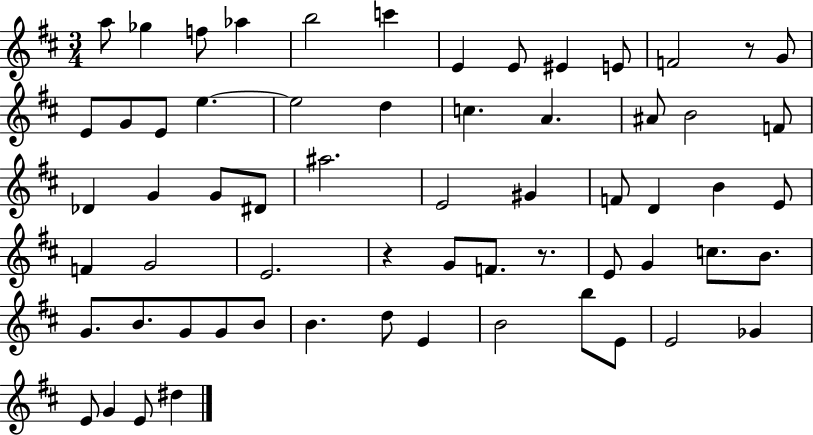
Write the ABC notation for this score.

X:1
T:
M:3/4
L:1/8
K:D
a _g2 =f _a2 | b4 =c'2 | E2 E ^E2 =E | =F4 z G |
E G E e3- | e4 d2 | =c3 A3 | ^A B4 =F |
_D2 G2 G ^D | ^a6 | E4 ^G2 | =F D2 B2 E |
=F2 G4 | E6 | z2 G =F3/2 z3/2 | E G2 =c3/2 B3/2 |
G3/2 B3/2 G G B | B3 d E2 | B4 b E | E4 _G2 |
E G2 E ^d2 |]